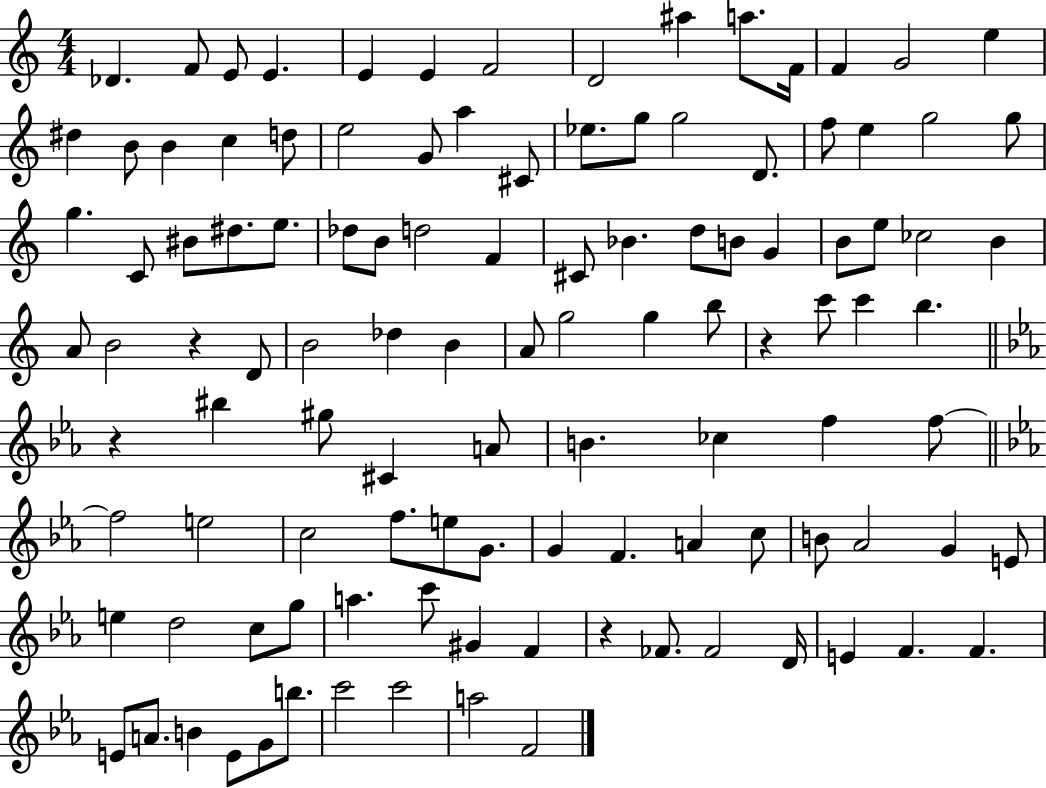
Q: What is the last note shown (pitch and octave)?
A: F4